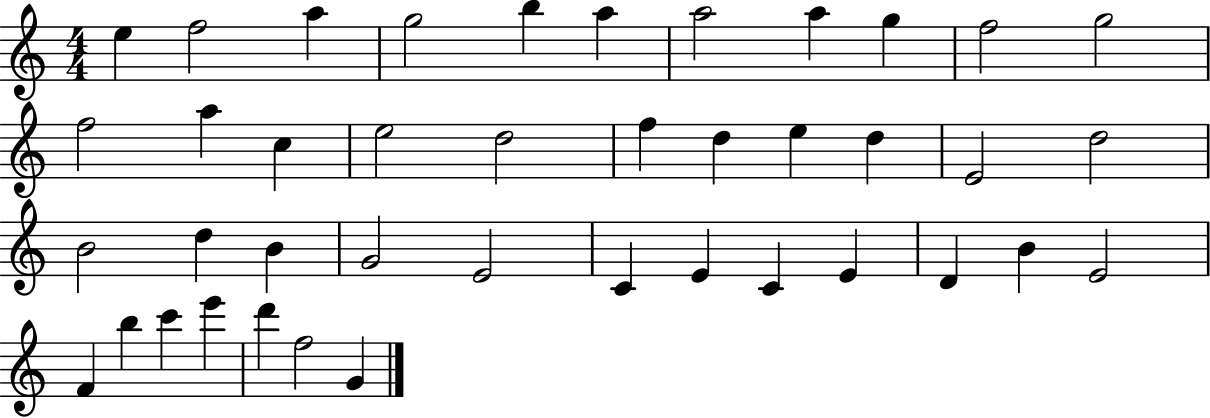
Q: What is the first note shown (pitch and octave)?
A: E5